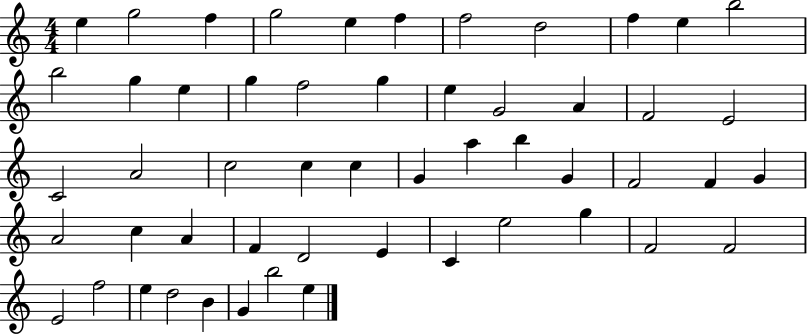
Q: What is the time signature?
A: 4/4